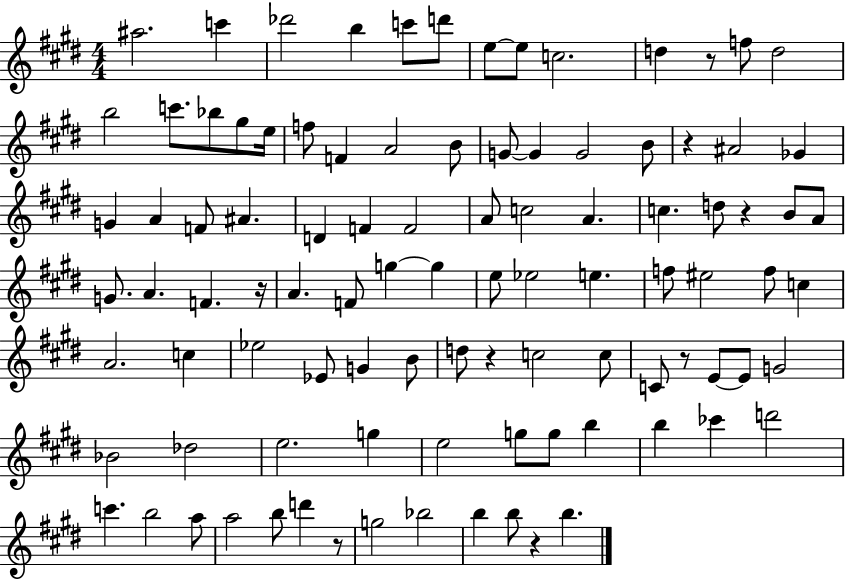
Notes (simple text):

A#5/h. C6/q Db6/h B5/q C6/e D6/e E5/e E5/e C5/h. D5/q R/e F5/e D5/h B5/h C6/e. Bb5/e G#5/e E5/s F5/e F4/q A4/h B4/e G4/e G4/q G4/h B4/e R/q A#4/h Gb4/q G4/q A4/q F4/e A#4/q. D4/q F4/q F4/h A4/e C5/h A4/q. C5/q. D5/e R/q B4/e A4/e G4/e. A4/q. F4/q. R/s A4/q. F4/e G5/q G5/q E5/e Eb5/h E5/q. F5/e E#5/h F5/e C5/q A4/h. C5/q Eb5/h Eb4/e G4/q B4/e D5/e R/q C5/h C5/e C4/e R/e E4/e E4/e G4/h Bb4/h Db5/h E5/h. G5/q E5/h G5/e G5/e B5/q B5/q Cb6/q D6/h C6/q. B5/h A5/e A5/h B5/e D6/q R/e G5/h Bb5/h B5/q B5/e R/q B5/q.